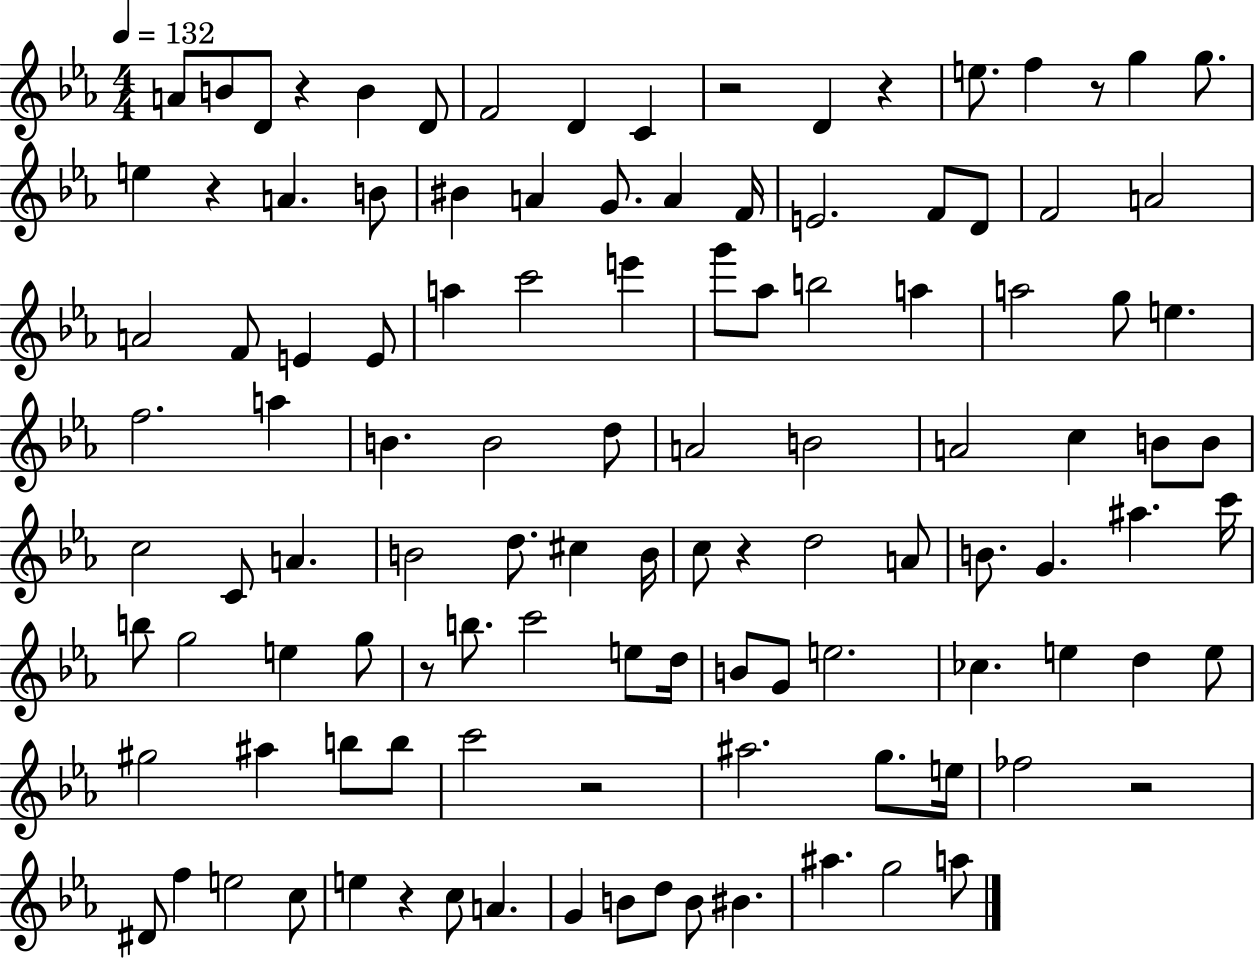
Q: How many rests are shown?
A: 10